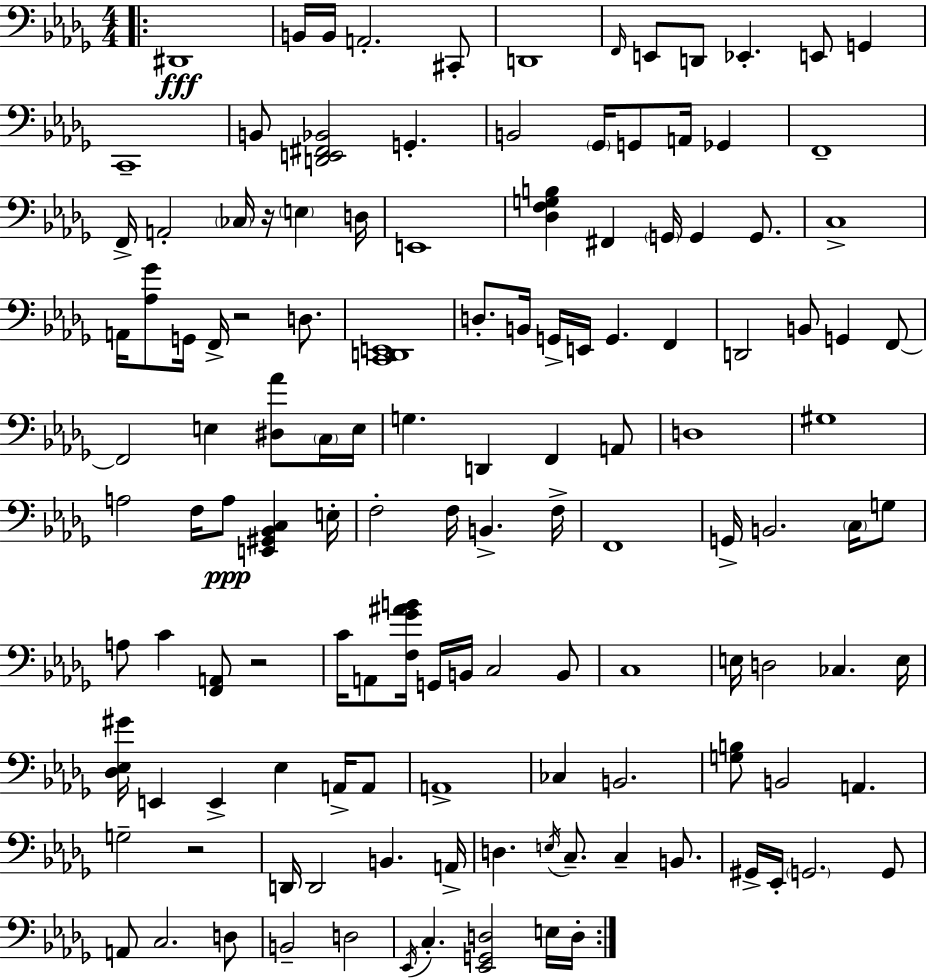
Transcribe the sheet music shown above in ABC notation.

X:1
T:
M:4/4
L:1/8
K:Bbm clef=bass
|: !fff!^D,,8 | =B,,/2 =B,,/2 .=A,,6 .^C,, | =D,,8 | {F,,/2} =E,, =D,, ._E,,3 =E,, =G,,2 |
!tenuto!C,,8 | =B,, [=D,,=E,,^F,,_B,,]4 .=G,,3 | =B,,4 G,,/2 =G,, =A,,/2 _G,,2 | !tenuto!F,,8 |
!accent!F,,/2 .=A,,4 _C,/2 z/2 =E,2 =D,/2 | =E,,8 | [D,F,=G,=B,]2 ^F,,2 =G,,/2 =G,,2 =G,,3/2 | !accent!C,8 |
=A,,/2 [_A,G] =G,,/2 !accent!F,,/2 z4 =D,3/2 | [C,,=D,,=E,,]8 | .=D,3/2 =B,,/2 !accent!=G,,/2 =E,,/2 =G,,3 F,,2 | =D,,4 =B,, =G,,2 F,,- |
F,,4 =E,2 [^D,A] C,/2 =E,/2 | =G,3 =D,,2 F,,2 =A,, | =D,8 | ^G,8 |
=A,4 F,/2 !ppp!=A, [=E,,^G,,B,,C,]2 .=E,/2 | .F,4 F,/2 !accent!=B,,3 !accent!F,/2 | F,,8 | !accent!=G,,/2 =B,,6 C,/2 =G, |
=A, C2 [F,,=A,,] z4 | C/2 =A,, [F,G^A=B]/2 =G,,/2 =B,,/2 C,4 =B,, | C,8 | =E,/2 =D,4 _C,3 =E,/2 |
[D,E,^G]/2 =E,,2 !accent!=E,,2 _E,2 !accent!=A,,/2 =A,, | !accent!=A,,8 | _C,2 =B,,6 | [=G,=B,] =B,,4 =A,,3 |
!tenuto!=G,4 z4 | =D,,/2 =D,,4 =B,,3 !accent!=A,,/2 | =D,3 {/=E,/2} !tenuto!C,3/2 !tenuto!C,2 =B,,3/2 | !accent!^G,,/2 .E,,/2 =G,,6 =G,, |
=A,, C,6 =D, | !tenuto!=B,,4 =D,4 | {/E,,/2} .C,3 [E,,=G,,=D,]4 =E,/2 .=D,/2 :|